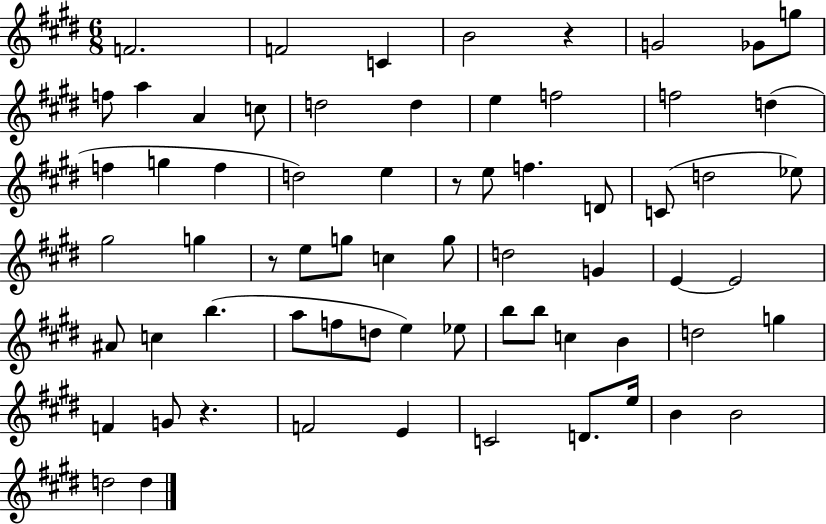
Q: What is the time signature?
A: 6/8